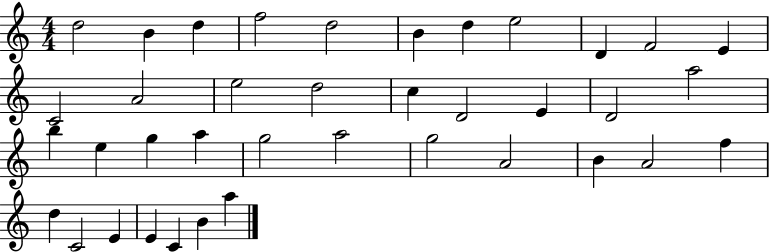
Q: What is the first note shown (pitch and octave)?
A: D5